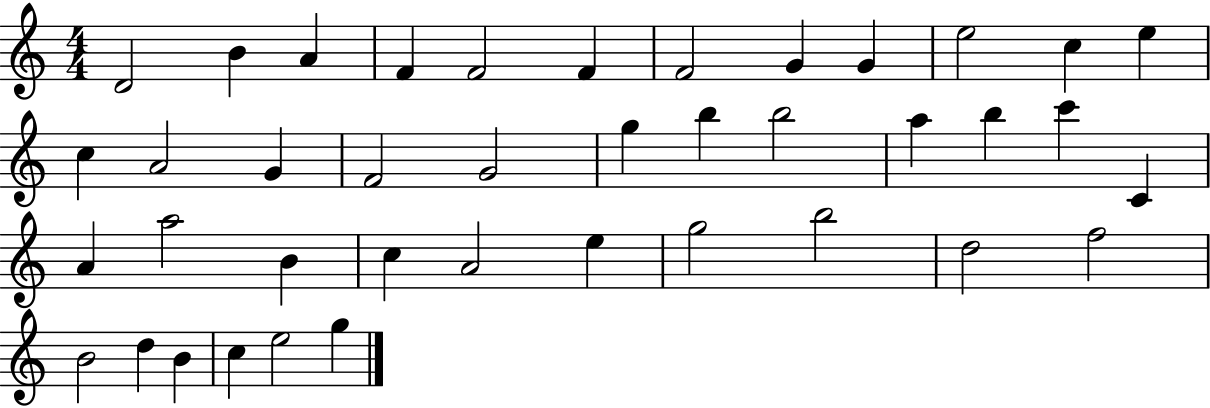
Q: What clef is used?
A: treble